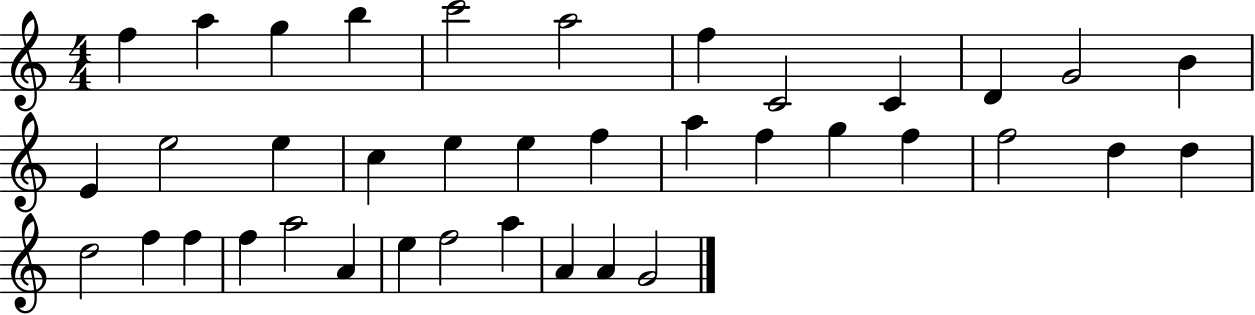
F5/q A5/q G5/q B5/q C6/h A5/h F5/q C4/h C4/q D4/q G4/h B4/q E4/q E5/h E5/q C5/q E5/q E5/q F5/q A5/q F5/q G5/q F5/q F5/h D5/q D5/q D5/h F5/q F5/q F5/q A5/h A4/q E5/q F5/h A5/q A4/q A4/q G4/h